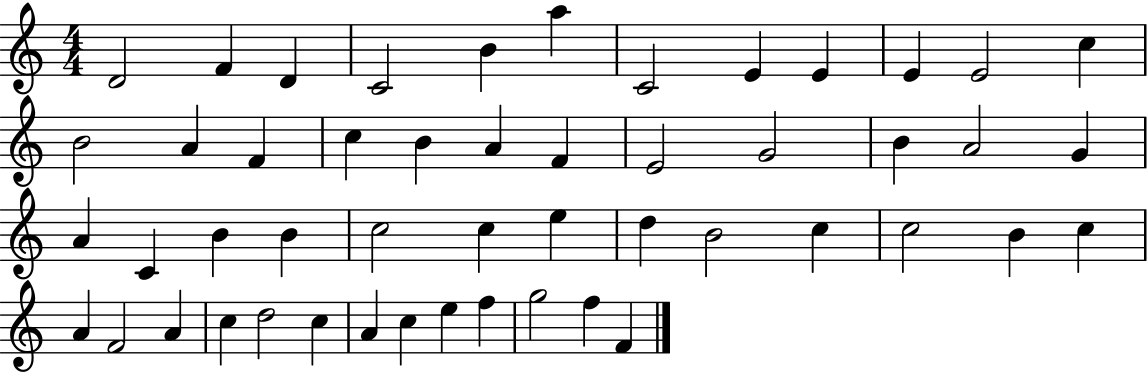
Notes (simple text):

D4/h F4/q D4/q C4/h B4/q A5/q C4/h E4/q E4/q E4/q E4/h C5/q B4/h A4/q F4/q C5/q B4/q A4/q F4/q E4/h G4/h B4/q A4/h G4/q A4/q C4/q B4/q B4/q C5/h C5/q E5/q D5/q B4/h C5/q C5/h B4/q C5/q A4/q F4/h A4/q C5/q D5/h C5/q A4/q C5/q E5/q F5/q G5/h F5/q F4/q